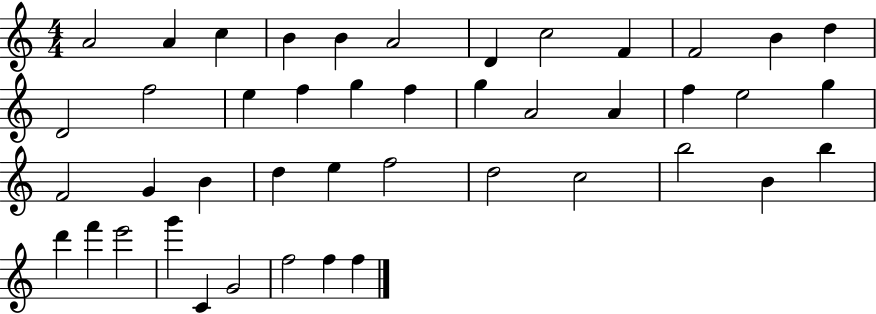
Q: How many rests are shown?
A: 0